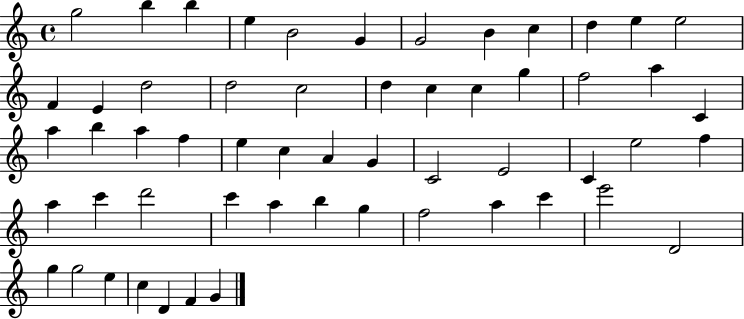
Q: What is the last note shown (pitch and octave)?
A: G4